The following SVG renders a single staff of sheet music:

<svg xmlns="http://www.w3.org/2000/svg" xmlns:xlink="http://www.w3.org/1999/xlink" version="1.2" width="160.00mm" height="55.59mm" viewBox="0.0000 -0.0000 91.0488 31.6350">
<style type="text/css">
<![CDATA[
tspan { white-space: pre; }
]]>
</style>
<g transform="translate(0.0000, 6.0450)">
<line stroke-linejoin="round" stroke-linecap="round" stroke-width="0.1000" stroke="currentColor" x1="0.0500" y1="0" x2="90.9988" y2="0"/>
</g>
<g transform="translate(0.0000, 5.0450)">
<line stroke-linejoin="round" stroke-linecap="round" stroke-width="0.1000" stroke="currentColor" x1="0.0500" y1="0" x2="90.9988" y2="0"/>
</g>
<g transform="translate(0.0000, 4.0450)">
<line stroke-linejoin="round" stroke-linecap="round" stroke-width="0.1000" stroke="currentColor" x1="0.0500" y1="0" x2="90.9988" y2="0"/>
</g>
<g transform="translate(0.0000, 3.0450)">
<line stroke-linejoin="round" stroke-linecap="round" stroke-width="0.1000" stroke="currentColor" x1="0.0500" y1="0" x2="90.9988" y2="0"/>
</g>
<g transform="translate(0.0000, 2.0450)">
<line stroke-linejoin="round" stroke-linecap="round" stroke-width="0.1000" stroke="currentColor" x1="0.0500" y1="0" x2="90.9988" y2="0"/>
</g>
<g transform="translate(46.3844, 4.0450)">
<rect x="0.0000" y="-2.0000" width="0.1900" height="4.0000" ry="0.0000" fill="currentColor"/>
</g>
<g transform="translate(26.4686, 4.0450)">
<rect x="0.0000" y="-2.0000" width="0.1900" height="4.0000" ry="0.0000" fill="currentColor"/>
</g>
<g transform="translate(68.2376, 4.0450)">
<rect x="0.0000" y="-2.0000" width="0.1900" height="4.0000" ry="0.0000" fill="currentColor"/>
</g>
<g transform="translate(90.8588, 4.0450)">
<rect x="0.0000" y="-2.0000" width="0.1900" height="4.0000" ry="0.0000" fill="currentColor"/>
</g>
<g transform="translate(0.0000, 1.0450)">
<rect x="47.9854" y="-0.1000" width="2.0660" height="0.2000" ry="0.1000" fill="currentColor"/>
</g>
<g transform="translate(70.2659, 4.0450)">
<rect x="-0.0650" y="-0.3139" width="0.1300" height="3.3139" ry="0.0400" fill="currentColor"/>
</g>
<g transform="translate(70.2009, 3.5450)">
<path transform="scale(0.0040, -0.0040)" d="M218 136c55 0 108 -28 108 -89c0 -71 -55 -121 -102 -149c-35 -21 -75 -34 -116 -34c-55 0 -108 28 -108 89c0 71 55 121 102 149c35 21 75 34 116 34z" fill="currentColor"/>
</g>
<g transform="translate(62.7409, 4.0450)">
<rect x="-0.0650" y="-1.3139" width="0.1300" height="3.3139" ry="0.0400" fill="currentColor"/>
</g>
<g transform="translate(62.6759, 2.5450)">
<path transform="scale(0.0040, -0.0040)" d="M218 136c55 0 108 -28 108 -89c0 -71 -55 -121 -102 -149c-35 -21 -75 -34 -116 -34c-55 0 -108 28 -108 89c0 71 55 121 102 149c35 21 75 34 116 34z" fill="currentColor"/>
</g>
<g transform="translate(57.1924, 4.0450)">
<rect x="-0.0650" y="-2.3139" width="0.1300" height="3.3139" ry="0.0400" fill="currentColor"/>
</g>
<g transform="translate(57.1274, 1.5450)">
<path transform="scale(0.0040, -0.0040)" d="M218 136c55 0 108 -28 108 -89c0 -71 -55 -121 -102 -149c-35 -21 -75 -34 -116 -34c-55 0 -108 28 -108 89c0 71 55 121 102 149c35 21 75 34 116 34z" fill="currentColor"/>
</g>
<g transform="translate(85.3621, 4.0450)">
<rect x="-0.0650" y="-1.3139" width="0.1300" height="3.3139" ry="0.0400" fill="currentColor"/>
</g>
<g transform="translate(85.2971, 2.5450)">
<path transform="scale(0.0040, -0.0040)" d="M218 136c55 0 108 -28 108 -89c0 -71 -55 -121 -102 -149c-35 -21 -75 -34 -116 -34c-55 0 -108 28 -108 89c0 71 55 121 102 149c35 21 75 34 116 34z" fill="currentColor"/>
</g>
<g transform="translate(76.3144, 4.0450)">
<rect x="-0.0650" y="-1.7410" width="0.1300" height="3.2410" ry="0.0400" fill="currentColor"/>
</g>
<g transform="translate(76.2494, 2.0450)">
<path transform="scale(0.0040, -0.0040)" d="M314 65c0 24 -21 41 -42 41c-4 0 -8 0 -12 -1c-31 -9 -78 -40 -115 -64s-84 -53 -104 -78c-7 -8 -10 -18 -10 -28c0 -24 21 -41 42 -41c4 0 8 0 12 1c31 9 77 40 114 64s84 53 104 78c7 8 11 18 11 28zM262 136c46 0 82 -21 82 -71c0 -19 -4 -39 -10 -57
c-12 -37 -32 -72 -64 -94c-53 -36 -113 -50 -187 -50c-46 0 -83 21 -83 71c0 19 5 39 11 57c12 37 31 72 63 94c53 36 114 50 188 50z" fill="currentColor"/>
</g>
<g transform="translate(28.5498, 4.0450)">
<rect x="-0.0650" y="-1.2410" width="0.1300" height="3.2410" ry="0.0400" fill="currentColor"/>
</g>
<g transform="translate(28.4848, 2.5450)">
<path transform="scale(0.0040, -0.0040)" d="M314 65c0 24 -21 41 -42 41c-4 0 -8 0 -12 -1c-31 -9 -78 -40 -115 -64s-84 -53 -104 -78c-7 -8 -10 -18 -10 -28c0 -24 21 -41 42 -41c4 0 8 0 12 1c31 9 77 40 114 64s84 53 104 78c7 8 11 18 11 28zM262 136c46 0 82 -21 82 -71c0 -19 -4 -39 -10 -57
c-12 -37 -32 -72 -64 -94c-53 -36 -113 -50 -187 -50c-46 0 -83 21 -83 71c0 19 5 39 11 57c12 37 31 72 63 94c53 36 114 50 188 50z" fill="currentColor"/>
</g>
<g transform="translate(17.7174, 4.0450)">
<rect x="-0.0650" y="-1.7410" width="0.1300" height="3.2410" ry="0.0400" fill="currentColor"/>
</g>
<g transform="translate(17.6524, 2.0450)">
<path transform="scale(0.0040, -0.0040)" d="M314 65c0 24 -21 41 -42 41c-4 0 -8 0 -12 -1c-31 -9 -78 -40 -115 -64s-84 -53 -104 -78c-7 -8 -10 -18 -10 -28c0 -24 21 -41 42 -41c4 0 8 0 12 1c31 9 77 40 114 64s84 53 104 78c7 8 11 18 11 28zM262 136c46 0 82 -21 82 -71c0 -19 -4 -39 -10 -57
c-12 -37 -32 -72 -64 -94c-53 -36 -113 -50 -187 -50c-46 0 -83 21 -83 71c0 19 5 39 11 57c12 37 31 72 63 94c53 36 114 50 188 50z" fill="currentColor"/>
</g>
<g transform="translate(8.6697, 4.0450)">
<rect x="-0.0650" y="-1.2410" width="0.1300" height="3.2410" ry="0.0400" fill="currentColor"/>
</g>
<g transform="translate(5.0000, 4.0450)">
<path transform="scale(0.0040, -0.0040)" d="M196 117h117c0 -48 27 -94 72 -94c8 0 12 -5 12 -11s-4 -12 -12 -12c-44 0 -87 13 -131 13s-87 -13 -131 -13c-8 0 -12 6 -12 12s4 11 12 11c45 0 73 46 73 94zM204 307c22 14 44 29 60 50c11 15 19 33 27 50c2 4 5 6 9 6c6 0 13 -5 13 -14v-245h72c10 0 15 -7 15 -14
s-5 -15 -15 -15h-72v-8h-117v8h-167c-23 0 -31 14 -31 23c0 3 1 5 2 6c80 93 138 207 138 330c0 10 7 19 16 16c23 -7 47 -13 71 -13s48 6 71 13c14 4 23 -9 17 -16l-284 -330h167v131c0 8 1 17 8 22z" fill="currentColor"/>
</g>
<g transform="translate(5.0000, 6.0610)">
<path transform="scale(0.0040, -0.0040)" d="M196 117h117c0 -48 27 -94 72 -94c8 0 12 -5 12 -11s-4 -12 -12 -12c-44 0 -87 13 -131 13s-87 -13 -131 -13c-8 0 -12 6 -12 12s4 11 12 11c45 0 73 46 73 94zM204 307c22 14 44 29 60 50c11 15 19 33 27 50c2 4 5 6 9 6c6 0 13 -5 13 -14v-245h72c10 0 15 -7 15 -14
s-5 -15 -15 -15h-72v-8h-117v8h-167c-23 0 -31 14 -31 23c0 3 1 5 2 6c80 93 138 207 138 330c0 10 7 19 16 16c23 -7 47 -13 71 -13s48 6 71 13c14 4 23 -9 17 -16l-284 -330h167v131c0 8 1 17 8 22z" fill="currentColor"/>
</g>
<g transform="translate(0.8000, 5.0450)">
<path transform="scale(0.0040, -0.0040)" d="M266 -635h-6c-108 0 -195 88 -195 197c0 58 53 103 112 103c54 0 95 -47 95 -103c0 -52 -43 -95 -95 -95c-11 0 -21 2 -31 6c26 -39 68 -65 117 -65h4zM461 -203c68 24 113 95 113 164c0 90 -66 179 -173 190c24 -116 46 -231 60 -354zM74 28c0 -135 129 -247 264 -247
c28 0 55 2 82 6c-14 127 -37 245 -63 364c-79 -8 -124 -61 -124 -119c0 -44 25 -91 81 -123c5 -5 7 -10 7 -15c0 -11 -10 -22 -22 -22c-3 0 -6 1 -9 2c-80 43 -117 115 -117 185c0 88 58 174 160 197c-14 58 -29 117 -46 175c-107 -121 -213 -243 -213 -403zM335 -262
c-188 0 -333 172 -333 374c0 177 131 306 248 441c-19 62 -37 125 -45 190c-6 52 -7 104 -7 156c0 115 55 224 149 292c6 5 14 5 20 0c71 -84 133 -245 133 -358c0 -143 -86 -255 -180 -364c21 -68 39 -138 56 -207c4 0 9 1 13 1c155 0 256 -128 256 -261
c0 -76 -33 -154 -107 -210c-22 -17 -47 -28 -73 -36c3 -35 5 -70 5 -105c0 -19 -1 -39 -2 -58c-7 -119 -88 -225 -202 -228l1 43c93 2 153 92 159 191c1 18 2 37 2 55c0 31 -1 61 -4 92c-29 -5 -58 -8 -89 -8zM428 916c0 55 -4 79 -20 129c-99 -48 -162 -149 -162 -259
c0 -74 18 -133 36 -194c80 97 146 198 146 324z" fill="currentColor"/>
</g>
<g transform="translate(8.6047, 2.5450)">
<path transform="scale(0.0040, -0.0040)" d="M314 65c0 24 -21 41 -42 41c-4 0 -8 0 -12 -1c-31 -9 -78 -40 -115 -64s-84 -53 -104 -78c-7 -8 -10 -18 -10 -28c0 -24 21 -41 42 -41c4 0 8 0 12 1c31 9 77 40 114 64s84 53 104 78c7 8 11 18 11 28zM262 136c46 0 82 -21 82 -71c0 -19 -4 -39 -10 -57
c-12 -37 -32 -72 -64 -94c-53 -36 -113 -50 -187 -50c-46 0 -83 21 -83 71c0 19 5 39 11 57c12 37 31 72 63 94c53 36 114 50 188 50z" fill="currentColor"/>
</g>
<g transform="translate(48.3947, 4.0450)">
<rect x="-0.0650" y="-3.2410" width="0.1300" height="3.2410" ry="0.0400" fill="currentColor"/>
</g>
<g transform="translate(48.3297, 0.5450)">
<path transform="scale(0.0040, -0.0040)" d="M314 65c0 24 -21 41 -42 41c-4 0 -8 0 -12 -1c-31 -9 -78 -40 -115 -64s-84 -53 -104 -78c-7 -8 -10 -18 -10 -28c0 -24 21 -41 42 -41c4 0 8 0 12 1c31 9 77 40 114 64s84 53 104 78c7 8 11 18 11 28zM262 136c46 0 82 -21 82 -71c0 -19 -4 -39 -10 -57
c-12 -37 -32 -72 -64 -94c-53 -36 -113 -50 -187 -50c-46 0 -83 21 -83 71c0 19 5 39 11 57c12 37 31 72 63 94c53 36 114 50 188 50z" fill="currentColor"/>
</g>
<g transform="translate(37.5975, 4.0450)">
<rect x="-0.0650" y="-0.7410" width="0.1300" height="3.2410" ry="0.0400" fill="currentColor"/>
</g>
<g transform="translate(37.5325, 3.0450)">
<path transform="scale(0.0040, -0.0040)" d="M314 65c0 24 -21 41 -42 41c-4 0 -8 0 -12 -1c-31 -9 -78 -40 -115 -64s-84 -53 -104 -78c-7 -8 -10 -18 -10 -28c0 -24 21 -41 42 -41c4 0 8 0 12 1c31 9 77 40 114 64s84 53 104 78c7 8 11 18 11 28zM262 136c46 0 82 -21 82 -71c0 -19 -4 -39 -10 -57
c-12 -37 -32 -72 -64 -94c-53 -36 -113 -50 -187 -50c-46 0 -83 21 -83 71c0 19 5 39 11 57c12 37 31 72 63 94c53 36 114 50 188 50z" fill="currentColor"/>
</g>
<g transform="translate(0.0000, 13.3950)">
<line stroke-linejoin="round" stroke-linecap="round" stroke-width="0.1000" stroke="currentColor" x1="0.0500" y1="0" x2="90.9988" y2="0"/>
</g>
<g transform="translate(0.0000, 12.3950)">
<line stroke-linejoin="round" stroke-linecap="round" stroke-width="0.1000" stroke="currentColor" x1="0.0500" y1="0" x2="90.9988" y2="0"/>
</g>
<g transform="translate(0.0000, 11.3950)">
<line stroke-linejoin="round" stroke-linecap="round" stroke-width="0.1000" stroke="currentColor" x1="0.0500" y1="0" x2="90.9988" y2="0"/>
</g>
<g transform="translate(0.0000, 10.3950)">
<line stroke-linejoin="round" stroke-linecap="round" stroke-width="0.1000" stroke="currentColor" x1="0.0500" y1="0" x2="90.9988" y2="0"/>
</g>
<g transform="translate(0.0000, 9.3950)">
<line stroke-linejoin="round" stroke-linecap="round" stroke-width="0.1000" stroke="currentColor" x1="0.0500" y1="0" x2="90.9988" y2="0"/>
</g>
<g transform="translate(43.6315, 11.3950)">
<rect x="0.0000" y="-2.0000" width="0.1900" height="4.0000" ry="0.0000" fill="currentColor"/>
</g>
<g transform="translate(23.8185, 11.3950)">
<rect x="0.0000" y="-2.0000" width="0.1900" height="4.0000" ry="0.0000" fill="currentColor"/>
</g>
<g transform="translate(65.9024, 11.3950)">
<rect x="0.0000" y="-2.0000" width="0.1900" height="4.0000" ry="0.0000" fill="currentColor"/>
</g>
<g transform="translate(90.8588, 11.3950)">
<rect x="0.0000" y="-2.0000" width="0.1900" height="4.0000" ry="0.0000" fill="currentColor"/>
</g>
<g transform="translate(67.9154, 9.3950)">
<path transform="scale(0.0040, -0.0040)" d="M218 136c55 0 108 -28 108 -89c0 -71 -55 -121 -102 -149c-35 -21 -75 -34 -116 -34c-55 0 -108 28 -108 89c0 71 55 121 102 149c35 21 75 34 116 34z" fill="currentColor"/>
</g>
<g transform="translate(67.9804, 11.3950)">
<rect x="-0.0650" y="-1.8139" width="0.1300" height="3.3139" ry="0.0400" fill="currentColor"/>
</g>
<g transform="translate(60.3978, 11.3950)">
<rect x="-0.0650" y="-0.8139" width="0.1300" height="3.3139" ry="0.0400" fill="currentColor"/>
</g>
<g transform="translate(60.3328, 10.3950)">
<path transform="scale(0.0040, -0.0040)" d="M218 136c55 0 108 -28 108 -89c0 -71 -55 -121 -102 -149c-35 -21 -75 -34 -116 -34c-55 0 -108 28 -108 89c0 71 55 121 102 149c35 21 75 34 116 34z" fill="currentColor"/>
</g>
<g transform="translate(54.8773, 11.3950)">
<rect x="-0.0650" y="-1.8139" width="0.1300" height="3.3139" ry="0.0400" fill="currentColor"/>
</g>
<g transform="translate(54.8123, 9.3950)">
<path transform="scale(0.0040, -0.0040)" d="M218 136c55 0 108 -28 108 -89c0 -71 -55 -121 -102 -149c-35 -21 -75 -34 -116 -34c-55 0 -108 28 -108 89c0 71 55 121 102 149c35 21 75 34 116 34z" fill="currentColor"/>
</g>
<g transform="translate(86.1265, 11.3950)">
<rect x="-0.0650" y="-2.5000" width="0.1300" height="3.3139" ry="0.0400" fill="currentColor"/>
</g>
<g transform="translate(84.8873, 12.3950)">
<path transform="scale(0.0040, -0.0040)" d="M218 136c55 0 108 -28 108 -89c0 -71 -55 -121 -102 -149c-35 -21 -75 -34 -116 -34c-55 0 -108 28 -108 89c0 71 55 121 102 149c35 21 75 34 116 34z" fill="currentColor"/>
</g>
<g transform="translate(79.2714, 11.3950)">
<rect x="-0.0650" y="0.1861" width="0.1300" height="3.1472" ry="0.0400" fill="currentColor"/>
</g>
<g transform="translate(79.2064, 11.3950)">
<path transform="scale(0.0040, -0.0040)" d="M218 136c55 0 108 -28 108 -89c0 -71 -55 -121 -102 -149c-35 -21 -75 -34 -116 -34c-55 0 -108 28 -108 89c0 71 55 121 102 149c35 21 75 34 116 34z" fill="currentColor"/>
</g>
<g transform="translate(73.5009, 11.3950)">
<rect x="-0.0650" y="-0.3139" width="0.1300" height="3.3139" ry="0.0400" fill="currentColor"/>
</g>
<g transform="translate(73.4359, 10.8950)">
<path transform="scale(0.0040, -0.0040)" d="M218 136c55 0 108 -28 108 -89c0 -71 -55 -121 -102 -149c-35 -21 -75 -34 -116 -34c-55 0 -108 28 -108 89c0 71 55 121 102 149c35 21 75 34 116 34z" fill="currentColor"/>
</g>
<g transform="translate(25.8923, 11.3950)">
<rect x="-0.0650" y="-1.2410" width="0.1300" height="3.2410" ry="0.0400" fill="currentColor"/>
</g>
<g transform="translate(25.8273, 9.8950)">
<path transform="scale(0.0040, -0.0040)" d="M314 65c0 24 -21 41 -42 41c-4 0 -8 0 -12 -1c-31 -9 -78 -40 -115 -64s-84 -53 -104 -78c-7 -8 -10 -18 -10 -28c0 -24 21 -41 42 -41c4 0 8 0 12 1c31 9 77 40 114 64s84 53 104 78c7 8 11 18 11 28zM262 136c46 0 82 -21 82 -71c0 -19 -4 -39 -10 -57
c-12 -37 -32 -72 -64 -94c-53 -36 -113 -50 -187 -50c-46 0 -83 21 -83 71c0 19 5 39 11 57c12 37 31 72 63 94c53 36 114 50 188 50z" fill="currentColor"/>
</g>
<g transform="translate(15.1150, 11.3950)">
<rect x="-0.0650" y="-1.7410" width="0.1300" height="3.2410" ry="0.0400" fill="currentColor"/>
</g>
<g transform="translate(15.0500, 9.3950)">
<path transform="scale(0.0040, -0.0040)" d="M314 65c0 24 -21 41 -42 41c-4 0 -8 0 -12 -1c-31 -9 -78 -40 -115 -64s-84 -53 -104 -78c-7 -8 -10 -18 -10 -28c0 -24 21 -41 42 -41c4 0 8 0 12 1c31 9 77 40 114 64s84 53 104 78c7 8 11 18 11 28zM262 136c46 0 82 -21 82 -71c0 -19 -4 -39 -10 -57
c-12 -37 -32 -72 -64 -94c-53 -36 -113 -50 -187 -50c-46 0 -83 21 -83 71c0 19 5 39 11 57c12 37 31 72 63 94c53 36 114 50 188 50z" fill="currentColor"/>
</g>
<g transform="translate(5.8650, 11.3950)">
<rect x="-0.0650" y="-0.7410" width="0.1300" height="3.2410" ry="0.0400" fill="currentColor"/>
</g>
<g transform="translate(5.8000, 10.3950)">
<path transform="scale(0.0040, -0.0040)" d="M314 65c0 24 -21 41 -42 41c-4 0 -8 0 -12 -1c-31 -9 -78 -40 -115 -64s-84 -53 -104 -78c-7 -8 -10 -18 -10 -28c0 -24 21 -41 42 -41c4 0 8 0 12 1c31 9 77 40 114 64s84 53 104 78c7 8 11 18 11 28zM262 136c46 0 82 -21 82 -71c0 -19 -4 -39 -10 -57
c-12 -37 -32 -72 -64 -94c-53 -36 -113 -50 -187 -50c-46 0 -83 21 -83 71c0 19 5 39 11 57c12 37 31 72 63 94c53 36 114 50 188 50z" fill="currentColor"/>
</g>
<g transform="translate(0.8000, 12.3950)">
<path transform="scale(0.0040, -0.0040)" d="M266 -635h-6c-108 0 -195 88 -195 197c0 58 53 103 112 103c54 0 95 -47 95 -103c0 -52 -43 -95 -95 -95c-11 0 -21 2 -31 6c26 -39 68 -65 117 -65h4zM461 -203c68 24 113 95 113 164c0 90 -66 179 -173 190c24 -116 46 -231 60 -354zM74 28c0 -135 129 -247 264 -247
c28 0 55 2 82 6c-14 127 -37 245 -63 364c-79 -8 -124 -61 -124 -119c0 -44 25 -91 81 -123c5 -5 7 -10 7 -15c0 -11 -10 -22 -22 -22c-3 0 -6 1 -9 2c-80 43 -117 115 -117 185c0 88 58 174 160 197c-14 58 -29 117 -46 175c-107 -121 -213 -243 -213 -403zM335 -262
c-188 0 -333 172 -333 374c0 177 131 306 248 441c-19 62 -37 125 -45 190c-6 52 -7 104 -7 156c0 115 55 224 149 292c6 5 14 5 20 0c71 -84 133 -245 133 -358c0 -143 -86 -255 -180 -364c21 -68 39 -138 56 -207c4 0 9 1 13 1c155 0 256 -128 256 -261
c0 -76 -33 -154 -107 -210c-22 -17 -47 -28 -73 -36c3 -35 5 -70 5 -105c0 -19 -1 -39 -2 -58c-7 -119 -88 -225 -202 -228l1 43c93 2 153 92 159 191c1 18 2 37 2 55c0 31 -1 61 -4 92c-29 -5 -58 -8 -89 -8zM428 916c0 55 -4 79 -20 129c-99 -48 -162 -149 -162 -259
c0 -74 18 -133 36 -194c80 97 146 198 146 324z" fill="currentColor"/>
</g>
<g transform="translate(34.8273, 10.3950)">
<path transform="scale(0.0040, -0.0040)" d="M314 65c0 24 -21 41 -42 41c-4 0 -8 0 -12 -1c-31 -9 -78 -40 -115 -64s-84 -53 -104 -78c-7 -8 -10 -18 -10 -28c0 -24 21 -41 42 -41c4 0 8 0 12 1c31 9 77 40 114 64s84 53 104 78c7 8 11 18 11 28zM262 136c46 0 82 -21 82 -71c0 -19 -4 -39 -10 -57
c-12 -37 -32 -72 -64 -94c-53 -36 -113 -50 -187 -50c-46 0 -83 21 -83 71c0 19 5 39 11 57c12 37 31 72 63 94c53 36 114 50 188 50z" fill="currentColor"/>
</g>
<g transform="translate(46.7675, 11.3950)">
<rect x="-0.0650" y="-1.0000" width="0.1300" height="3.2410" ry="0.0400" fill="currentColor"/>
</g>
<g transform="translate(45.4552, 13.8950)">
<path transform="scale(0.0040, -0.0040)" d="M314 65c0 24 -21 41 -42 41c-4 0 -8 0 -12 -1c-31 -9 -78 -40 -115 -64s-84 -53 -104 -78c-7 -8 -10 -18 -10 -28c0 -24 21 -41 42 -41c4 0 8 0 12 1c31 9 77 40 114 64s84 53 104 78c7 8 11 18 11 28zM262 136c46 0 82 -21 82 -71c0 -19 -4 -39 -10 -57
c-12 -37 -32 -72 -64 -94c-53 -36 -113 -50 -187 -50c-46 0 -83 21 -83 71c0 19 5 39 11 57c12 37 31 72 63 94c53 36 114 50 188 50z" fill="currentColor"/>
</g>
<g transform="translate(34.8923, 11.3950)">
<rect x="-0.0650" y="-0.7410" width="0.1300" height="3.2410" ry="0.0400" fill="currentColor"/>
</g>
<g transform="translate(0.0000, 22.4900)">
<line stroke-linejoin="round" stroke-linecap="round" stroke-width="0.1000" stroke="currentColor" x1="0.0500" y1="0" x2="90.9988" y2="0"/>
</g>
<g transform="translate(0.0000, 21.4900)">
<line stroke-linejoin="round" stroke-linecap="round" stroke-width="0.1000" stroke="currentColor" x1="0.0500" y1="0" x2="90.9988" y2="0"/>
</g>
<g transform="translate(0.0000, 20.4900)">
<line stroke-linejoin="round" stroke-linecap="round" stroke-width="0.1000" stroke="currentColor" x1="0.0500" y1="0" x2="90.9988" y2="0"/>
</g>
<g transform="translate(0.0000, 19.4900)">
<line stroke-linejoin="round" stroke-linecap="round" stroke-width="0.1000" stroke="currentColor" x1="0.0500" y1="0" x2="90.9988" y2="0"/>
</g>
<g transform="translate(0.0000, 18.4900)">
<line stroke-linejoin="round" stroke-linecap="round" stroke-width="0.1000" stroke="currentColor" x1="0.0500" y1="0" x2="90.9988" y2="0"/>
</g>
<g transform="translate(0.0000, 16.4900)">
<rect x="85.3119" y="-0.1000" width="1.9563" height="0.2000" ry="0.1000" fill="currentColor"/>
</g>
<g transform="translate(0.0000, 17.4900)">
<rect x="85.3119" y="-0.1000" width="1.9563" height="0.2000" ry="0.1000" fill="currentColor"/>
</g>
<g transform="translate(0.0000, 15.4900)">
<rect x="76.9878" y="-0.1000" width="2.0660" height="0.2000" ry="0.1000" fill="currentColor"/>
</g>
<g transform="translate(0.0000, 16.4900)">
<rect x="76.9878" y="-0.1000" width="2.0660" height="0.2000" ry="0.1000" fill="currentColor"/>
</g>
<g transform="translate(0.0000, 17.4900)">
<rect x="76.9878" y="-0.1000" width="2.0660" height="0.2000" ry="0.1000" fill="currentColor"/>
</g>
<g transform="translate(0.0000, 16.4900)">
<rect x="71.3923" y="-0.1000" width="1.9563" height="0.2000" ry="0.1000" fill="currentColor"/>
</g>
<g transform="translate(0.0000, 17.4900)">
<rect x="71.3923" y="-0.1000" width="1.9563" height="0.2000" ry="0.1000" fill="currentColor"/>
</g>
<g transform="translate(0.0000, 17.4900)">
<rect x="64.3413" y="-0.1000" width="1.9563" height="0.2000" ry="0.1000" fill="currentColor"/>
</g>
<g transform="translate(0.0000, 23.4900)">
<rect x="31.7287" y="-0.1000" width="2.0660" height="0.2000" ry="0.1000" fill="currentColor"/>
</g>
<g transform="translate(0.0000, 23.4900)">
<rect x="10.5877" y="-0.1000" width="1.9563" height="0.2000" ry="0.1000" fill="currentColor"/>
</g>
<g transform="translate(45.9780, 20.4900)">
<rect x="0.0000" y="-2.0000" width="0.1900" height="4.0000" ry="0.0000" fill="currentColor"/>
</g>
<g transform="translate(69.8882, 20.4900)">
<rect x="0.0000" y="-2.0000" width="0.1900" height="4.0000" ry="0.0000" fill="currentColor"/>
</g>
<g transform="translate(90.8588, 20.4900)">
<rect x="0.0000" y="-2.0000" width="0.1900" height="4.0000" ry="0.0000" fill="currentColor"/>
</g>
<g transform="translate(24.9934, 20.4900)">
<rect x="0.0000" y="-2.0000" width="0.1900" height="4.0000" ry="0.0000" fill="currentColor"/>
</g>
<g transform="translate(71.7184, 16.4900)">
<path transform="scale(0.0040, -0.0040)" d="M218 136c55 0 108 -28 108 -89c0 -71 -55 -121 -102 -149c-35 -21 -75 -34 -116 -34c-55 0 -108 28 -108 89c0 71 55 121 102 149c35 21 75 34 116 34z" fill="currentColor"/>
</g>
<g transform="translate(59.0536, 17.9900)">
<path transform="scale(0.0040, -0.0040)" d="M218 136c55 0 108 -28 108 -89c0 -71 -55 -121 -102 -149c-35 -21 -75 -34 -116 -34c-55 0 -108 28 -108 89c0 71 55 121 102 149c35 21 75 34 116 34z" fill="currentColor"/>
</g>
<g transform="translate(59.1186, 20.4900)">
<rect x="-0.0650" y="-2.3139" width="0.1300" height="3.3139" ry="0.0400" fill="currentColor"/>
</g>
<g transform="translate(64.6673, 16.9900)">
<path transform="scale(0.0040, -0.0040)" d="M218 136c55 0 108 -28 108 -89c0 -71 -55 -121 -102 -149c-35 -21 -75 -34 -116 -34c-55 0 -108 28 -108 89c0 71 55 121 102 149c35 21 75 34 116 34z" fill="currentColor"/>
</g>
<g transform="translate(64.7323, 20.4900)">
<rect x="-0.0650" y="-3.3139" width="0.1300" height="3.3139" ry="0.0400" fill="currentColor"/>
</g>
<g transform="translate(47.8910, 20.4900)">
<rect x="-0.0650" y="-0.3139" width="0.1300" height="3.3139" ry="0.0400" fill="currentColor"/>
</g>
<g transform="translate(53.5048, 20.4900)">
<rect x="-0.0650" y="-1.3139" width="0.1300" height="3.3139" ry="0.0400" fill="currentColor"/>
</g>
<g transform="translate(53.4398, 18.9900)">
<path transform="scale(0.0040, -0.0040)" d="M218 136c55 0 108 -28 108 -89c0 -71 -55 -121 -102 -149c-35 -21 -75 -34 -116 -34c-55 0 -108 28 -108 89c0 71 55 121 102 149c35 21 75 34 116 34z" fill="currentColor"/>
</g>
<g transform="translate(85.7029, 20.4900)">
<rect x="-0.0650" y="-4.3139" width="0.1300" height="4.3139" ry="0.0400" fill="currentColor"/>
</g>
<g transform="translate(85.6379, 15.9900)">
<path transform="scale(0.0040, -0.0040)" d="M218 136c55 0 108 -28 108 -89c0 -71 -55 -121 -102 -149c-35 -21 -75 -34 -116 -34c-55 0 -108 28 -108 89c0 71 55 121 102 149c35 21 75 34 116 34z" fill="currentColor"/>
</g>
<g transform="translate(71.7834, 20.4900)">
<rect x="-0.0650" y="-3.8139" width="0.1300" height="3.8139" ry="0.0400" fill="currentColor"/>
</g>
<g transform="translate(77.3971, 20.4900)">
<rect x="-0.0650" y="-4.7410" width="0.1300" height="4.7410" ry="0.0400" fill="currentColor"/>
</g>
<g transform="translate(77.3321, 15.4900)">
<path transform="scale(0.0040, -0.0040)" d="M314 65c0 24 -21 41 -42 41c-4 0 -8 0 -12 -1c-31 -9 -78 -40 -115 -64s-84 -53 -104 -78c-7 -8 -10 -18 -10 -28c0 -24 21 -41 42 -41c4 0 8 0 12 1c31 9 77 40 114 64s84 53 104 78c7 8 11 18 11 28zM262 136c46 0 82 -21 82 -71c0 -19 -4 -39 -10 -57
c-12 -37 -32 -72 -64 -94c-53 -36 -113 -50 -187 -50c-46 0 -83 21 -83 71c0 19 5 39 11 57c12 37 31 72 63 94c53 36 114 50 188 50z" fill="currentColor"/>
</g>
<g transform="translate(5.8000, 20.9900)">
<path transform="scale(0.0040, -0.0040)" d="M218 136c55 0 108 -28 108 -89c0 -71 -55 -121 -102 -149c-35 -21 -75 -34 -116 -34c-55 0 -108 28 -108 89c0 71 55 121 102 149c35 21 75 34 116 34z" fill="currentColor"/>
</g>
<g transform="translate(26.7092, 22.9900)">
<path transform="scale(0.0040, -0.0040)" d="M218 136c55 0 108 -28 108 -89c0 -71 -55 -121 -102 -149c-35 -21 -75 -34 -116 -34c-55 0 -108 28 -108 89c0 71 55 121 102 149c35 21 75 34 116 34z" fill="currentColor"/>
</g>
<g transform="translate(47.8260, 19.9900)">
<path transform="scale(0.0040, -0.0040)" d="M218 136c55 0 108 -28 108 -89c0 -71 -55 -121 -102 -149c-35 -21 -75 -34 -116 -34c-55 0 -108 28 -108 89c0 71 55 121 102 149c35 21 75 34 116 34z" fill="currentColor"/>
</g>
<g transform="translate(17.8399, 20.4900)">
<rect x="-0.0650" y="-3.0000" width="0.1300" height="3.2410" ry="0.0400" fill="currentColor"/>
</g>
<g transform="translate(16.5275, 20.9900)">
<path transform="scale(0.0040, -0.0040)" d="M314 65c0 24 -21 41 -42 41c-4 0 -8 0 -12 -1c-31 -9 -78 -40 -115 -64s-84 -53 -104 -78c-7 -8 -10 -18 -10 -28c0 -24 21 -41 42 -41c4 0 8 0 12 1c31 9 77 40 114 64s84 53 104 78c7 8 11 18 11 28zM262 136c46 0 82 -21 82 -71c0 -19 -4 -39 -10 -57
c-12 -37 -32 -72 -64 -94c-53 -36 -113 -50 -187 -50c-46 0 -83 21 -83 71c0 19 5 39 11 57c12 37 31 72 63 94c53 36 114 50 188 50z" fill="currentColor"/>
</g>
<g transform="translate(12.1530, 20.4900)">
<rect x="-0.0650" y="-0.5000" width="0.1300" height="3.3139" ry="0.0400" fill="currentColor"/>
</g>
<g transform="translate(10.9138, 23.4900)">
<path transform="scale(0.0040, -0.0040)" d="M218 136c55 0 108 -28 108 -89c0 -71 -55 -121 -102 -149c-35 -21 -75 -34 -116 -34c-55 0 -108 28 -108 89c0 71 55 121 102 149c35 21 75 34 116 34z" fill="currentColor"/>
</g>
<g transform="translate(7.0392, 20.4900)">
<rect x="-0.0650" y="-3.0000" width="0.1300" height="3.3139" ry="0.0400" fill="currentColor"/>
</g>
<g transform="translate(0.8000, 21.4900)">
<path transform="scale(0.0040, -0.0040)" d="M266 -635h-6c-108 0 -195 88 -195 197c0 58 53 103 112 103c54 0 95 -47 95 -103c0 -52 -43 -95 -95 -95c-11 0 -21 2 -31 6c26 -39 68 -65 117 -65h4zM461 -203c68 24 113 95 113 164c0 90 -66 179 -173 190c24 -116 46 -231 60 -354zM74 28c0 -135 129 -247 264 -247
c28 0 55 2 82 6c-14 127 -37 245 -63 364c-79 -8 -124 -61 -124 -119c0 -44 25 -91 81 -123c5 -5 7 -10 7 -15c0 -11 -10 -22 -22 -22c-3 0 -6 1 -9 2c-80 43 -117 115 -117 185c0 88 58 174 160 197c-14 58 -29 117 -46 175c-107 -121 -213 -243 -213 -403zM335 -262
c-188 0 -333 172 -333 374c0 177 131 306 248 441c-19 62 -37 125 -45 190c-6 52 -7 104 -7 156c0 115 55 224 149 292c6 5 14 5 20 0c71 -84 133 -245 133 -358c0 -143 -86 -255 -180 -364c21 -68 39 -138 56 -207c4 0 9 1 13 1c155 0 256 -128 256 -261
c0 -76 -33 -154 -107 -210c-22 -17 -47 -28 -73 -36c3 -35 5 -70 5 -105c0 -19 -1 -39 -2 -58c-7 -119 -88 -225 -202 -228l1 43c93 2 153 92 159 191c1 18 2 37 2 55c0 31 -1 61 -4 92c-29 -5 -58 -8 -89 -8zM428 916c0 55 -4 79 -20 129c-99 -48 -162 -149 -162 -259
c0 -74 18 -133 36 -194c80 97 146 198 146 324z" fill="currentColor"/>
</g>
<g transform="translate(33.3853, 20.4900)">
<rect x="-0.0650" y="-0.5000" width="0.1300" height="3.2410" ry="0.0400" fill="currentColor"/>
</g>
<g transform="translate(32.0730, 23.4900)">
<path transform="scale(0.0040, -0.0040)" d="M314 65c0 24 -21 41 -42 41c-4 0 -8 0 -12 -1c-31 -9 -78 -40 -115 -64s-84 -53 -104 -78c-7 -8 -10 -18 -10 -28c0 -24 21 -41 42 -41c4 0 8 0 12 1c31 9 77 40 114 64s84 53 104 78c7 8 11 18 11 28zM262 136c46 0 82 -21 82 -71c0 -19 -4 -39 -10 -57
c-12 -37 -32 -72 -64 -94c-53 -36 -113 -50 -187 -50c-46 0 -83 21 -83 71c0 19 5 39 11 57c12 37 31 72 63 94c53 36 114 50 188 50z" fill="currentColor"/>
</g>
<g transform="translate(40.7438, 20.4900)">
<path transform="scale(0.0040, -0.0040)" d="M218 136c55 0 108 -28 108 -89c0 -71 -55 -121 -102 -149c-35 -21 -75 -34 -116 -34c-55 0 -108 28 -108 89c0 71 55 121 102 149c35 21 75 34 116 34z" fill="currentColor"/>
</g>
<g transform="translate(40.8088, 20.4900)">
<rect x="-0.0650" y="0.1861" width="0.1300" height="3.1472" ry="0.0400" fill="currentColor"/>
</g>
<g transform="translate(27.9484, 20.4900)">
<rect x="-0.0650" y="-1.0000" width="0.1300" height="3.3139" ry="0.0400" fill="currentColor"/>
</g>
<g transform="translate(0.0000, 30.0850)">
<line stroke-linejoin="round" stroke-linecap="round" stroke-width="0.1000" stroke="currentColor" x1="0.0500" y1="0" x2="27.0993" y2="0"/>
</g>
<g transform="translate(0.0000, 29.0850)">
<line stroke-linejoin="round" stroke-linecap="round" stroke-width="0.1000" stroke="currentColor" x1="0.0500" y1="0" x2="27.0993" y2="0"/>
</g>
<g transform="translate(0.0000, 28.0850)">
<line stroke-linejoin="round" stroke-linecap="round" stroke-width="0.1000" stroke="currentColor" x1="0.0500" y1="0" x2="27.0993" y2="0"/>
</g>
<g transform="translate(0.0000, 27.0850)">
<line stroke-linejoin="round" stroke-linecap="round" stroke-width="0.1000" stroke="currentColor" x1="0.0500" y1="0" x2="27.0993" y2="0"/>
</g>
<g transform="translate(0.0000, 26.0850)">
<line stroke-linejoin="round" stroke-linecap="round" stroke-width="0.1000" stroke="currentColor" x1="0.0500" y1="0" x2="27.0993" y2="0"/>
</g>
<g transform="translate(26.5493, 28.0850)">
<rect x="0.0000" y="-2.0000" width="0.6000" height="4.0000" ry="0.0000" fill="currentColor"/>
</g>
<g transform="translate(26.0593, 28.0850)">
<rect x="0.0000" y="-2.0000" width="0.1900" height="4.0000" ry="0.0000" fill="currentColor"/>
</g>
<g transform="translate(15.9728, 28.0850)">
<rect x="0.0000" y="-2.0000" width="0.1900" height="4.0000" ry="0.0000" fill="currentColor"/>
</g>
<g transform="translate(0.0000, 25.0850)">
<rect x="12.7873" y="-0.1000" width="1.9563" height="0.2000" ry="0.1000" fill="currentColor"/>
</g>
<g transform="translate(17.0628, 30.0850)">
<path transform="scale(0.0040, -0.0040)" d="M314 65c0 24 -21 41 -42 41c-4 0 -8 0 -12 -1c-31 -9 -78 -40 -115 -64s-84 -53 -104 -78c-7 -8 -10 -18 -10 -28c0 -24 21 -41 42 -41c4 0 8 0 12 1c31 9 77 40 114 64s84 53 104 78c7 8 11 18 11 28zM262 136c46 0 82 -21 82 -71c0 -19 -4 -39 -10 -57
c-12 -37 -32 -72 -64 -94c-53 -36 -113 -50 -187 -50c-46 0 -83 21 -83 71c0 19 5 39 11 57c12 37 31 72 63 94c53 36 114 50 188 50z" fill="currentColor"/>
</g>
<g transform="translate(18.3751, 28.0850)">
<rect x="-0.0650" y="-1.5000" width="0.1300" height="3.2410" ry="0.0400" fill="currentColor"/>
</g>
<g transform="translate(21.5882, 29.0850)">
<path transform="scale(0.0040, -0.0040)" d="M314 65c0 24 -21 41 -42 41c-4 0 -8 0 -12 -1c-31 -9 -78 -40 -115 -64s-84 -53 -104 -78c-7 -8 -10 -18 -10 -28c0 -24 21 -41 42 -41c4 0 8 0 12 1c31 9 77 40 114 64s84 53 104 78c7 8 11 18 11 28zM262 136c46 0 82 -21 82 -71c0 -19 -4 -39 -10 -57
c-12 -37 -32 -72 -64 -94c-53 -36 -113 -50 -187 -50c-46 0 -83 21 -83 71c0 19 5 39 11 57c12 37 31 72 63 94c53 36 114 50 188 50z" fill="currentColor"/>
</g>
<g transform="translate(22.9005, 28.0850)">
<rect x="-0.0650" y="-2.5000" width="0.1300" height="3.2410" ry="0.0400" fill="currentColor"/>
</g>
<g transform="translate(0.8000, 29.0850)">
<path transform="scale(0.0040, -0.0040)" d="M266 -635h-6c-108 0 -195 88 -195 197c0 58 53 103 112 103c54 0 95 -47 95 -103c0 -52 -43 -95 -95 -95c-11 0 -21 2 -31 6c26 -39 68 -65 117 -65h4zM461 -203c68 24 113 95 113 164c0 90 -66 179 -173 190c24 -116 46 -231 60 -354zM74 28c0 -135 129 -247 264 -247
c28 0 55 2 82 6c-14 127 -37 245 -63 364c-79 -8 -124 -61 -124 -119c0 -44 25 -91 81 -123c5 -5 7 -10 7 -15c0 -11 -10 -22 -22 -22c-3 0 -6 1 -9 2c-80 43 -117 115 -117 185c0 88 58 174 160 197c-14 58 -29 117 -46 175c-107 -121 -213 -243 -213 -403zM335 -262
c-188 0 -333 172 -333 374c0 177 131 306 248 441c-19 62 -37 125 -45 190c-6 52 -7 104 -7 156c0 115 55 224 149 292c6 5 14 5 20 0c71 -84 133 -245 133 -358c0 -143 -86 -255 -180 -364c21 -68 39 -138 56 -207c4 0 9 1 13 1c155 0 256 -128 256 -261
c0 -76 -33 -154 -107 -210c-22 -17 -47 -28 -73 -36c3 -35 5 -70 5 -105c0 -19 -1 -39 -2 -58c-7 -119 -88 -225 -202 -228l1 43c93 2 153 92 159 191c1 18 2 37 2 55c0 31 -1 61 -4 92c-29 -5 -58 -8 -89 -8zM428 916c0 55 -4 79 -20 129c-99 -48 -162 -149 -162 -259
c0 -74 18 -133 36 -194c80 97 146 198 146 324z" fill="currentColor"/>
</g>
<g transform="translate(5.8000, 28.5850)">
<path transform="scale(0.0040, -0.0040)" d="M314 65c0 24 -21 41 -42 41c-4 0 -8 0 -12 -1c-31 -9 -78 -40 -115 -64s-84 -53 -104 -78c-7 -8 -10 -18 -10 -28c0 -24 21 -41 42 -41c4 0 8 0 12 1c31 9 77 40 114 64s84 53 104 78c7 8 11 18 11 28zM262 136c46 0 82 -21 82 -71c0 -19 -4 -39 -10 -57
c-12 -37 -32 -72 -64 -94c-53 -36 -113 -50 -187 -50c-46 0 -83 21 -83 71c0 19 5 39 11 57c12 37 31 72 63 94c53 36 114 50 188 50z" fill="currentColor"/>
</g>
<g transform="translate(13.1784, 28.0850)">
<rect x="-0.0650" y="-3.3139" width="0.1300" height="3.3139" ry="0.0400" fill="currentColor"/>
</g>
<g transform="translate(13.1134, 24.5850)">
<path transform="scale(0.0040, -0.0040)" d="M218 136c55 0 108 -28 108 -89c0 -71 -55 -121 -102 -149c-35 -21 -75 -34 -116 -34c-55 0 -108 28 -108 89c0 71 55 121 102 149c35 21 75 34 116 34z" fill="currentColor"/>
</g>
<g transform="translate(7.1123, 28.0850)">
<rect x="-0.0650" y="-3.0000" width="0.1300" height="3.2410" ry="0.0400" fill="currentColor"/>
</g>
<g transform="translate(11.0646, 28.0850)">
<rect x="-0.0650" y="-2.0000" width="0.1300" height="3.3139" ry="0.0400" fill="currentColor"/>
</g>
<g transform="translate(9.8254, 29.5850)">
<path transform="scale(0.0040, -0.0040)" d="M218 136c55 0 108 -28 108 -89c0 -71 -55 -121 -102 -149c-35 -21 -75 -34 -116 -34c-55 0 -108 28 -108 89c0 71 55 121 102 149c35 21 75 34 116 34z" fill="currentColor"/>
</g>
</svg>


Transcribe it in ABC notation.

X:1
T:
M:4/4
L:1/8
K:C
e4 f4 | e4 d4 | b4 g2 e2 | c2 f4 e2 |
d4 f4 | e4 d4 | D4 f2 d2 | f2 c2 B2 G2 |
A2 C2 A4 | D2 C4 B2 | c2 e2 g2 b2 | c'2 e'4 d'2 |
A4 F2 b2 | E4 G4 |]